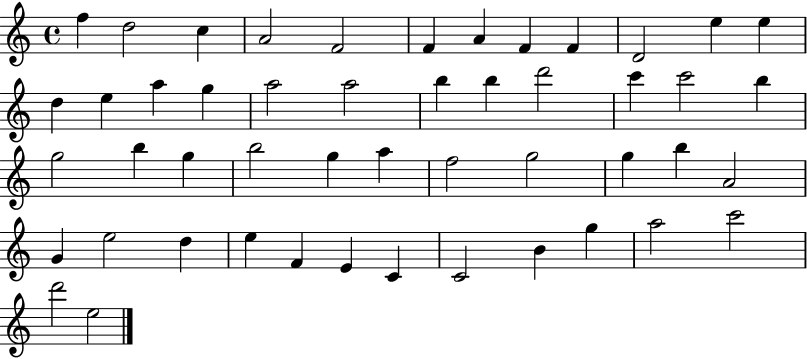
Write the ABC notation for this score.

X:1
T:
M:C
L:1/8
K:C
f2 d4 c2 | A4 F4 | F2 A2 F2 F2 | D4 e2 e2 |
d2 e2 a2 g2 | a4 a4 | b2 b2 d'4 | c'2 c'4 b2 |
g4 b2 g2 | b4 g2 a2 | f4 g4 | g2 b2 A4 |
G2 e4 d2 | e2 F2 E2 C2 | C4 B2 g2 | a4 c'4 |
d'4 e4 |]